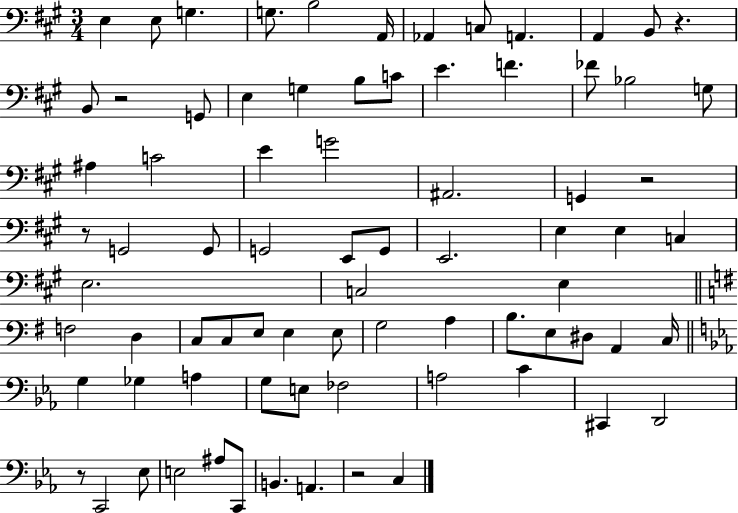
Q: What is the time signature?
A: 3/4